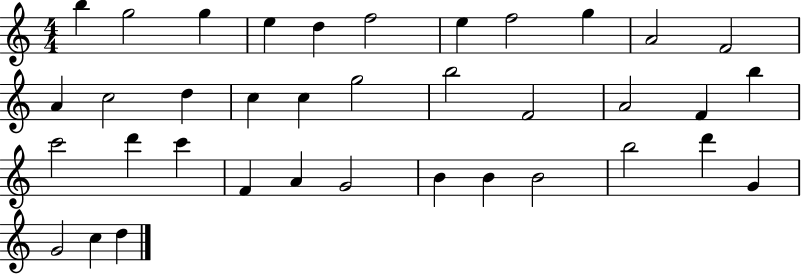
B5/q G5/h G5/q E5/q D5/q F5/h E5/q F5/h G5/q A4/h F4/h A4/q C5/h D5/q C5/q C5/q G5/h B5/h F4/h A4/h F4/q B5/q C6/h D6/q C6/q F4/q A4/q G4/h B4/q B4/q B4/h B5/h D6/q G4/q G4/h C5/q D5/q